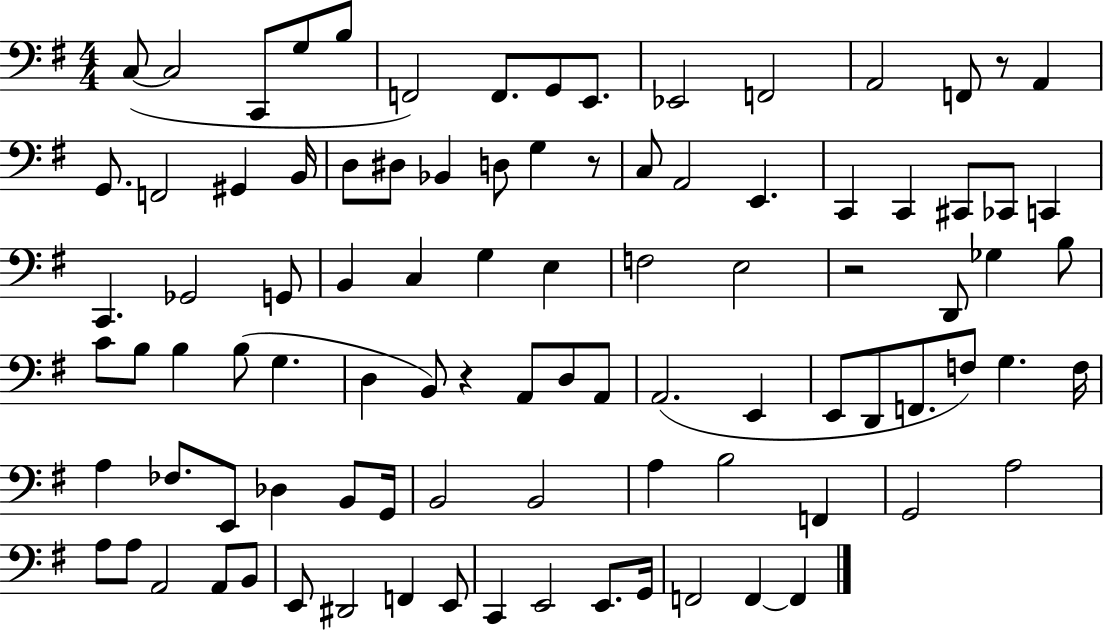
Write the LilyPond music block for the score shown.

{
  \clef bass
  \numericTimeSignature
  \time 4/4
  \key g \major
  c8~( c2 c,8 g8 b8 | f,2) f,8. g,8 e,8. | ees,2 f,2 | a,2 f,8 r8 a,4 | \break g,8. f,2 gis,4 b,16 | d8 dis8 bes,4 d8 g4 r8 | c8 a,2 e,4. | c,4 c,4 cis,8 ces,8 c,4 | \break c,4. ges,2 g,8 | b,4 c4 g4 e4 | f2 e2 | r2 d,8 ges4 b8 | \break c'8 b8 b4 b8( g4. | d4 b,8) r4 a,8 d8 a,8 | a,2.( e,4 | e,8 d,8 f,8. f8) g4. f16 | \break a4 fes8. e,8 des4 b,8 g,16 | b,2 b,2 | a4 b2 f,4 | g,2 a2 | \break a8 a8 a,2 a,8 b,8 | e,8 dis,2 f,4 e,8 | c,4 e,2 e,8. g,16 | f,2 f,4~ f,4 | \break \bar "|."
}